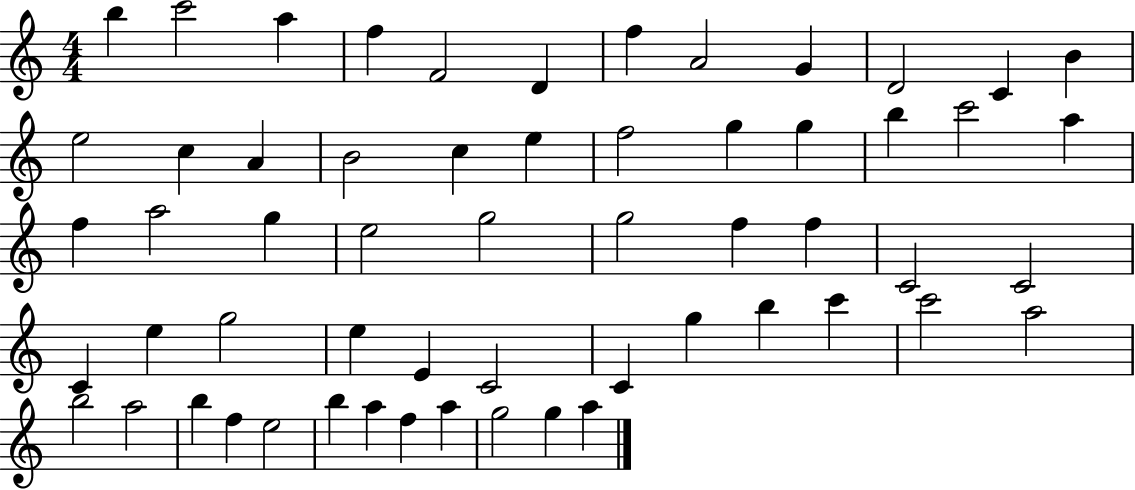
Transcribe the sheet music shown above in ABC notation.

X:1
T:
M:4/4
L:1/8
K:C
b2 c'4 a2 | f2 F4 D2 | f2 A4 G2 | D4 C2 B2 |
e4 c2 A2 | B4 c2 e2 | f4 g2 g2 | b2 c'4 a2 |
f2 a4 g2 | e4 g4 | g4 f2 f2 | C4 C4 |
C2 e2 g4 | e2 E2 C4 | C2 g2 b2 c'2 | c'4 a4 |
b4 a4 | b2 f2 e4 | b2 a2 f2 a2 | g4 g2 a2 |]